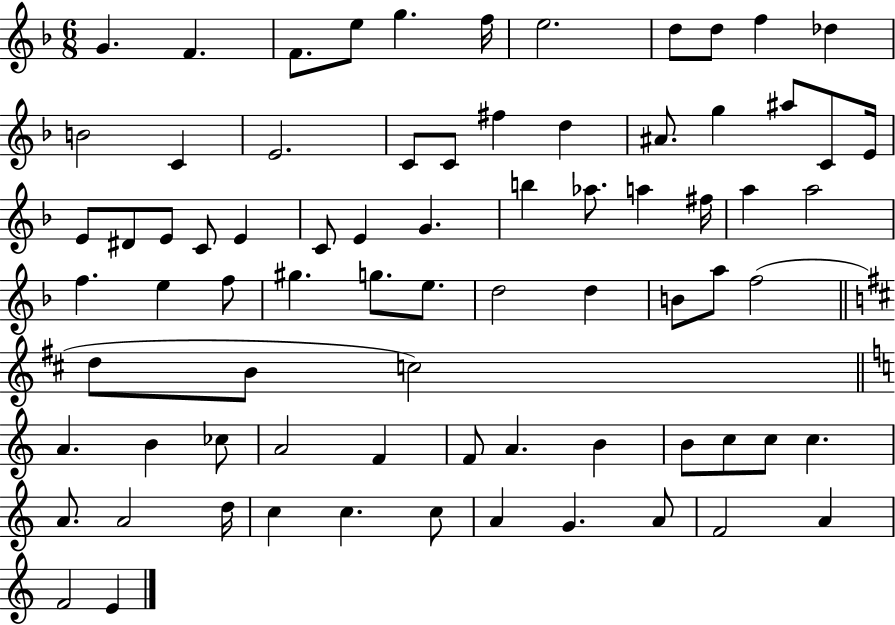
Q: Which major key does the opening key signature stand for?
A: F major